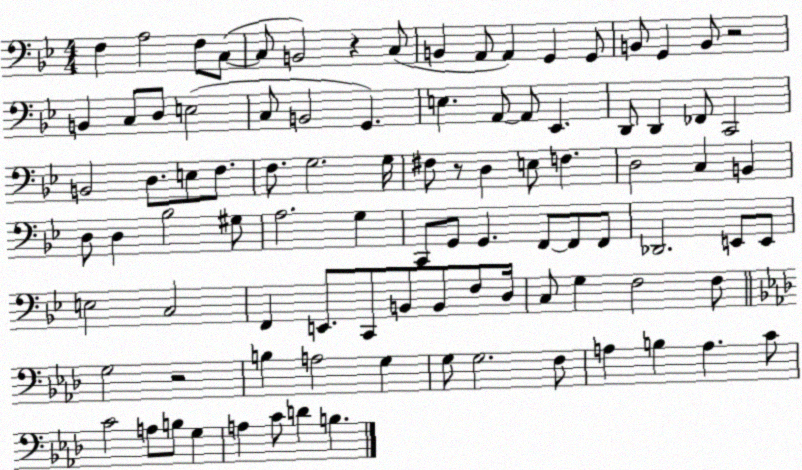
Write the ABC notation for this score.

X:1
T:
M:4/4
L:1/8
K:Bb clef=bass
F,2 A,4 F, (C,- | C, =B,,4) z2 (C, | =B,,2 A,, A,,2) G,,2 G,, | =B,, G,,2 =B,, z4 |
=B,,2 C, D, (=E,4 | C, =B,,4 G,,3) | =E,3 A,,- A,, _E,,3 | D,, D,,2 _F,, C,,4 |
=B,,4 D,3/2 =E, F,3/2 | F,3/2 G,6 G,/2 | ^F, z D,2 =E, =F,3 | D,4 C,2 =B,,2 |
D, D,2 B,4 ^G, | A,6 G,2 | C,, G,, G,,3 F,,- F,, F,, | _D,,6 =E,, =E,, |
=E,4 C,4 | F,,2 =E,,3/2 C,, =B,, =B,, F, D,/2 | C, G,2 F,4 F, ||
K:Ab clef=bass
G,4 z4 | =B,2 =A,4 G,2 | G, G,6 F, | =A,2 =B,2 =A,3 C |
C4 =A, =B, G,2 | =A,2 C =D2 =B,3 |]